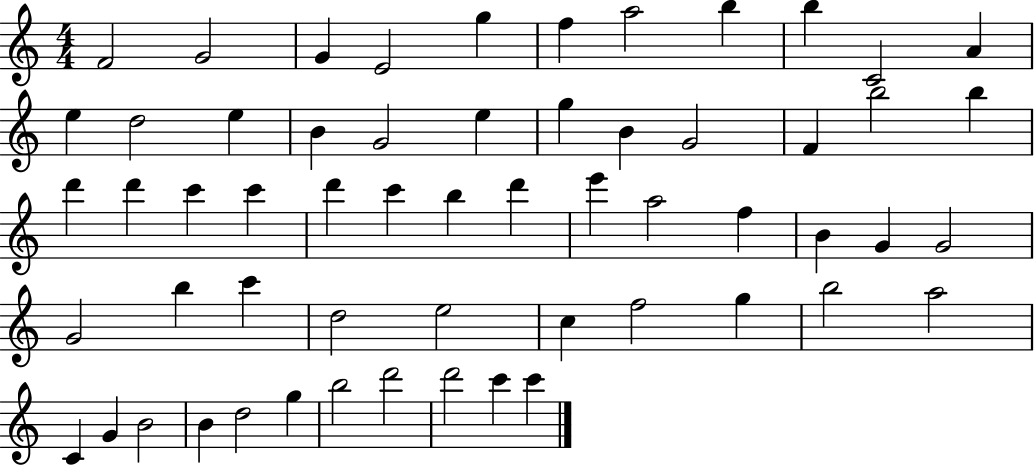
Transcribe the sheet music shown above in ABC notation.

X:1
T:
M:4/4
L:1/8
K:C
F4 G4 | G2 E4 g2 | f2 a4 b2 | b2 C4 A2 |
e2 d4 e2 | B2 G4 e2 | g2 B2 G4 | F2 b4 b2 |
d'2 d'2 c'2 c'2 | d'2 c'2 b2 d'2 | e'2 a4 f2 | B2 G2 G4 |
G4 b2 c'2 | d4 e4 | c2 f4 g2 | b4 a4 |
C2 G2 B4 | B2 d4 g2 | b4 d'4 | d'4 c'2 c'2 |]